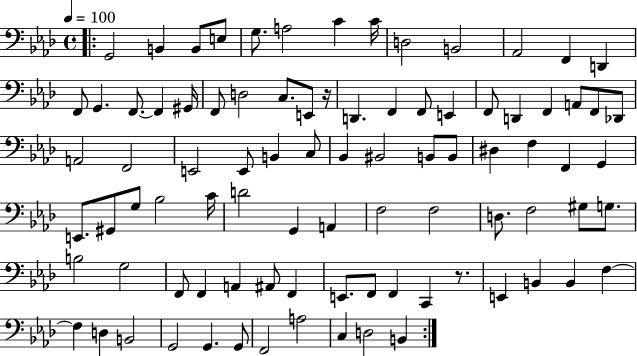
G2/h B2/q B2/e E3/e G3/e. A3/h C4/q C4/s D3/h B2/h Ab2/h F2/q D2/q F2/e G2/q. F2/e. F2/q G#2/s F2/e D3/h C3/e. E2/e R/s D2/q. F2/q F2/e E2/q F2/e D2/q F2/q A2/e F2/e Db2/e A2/h F2/h E2/h E2/e B2/q C3/e Bb2/q B#2/h B2/e B2/e D#3/q F3/q F2/q G2/q E2/e. G#2/e G3/e Bb3/h C4/s D4/h G2/q A2/q F3/h F3/h D3/e. F3/h G#3/e G3/e. B3/h G3/h F2/e F2/q A2/q A#2/e F2/q E2/e. F2/e F2/q C2/q R/e. E2/q B2/q B2/q F3/q F3/q D3/q B2/h G2/h G2/q. G2/e F2/h A3/h C3/q D3/h B2/q